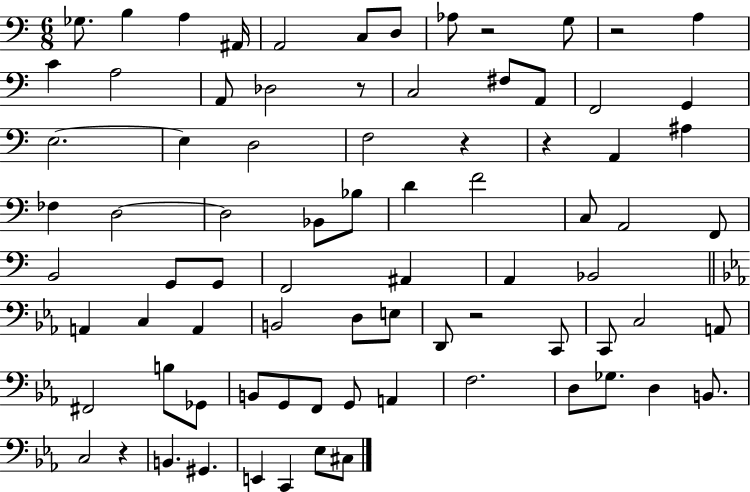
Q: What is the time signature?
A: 6/8